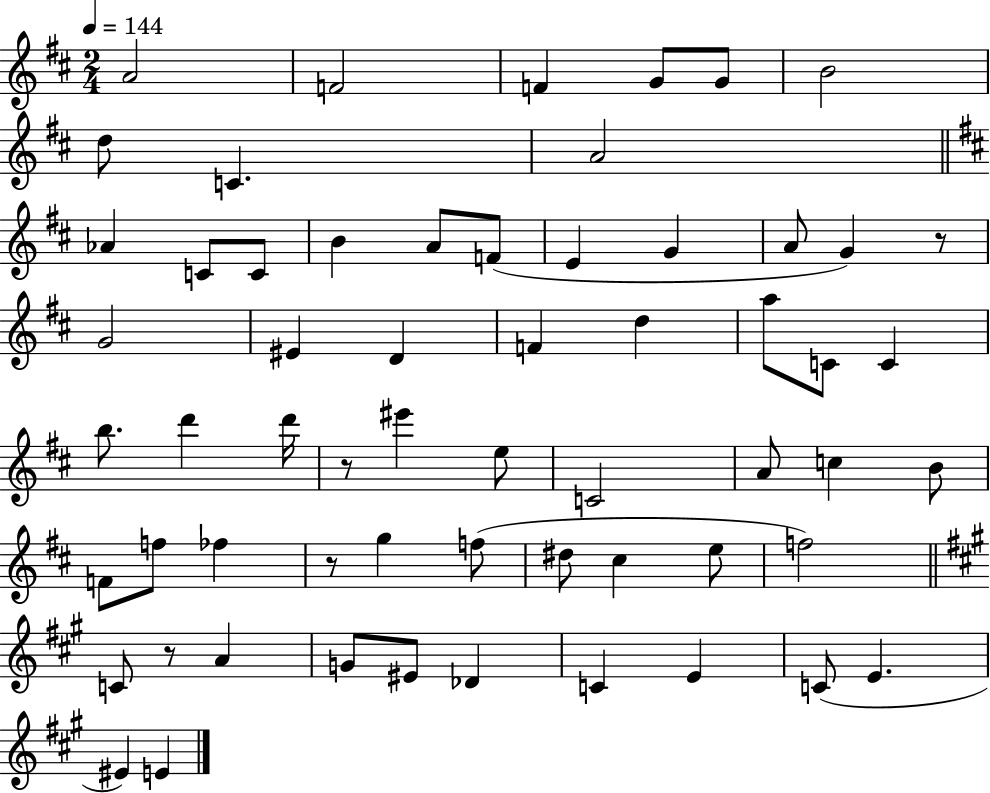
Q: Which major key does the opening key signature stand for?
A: D major